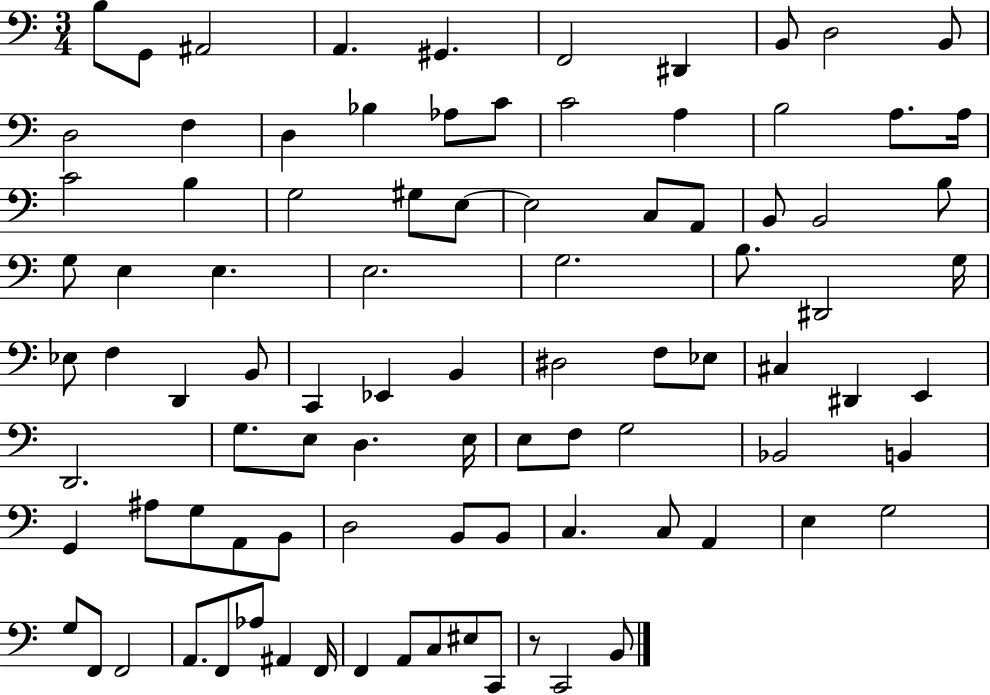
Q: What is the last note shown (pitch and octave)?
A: B2